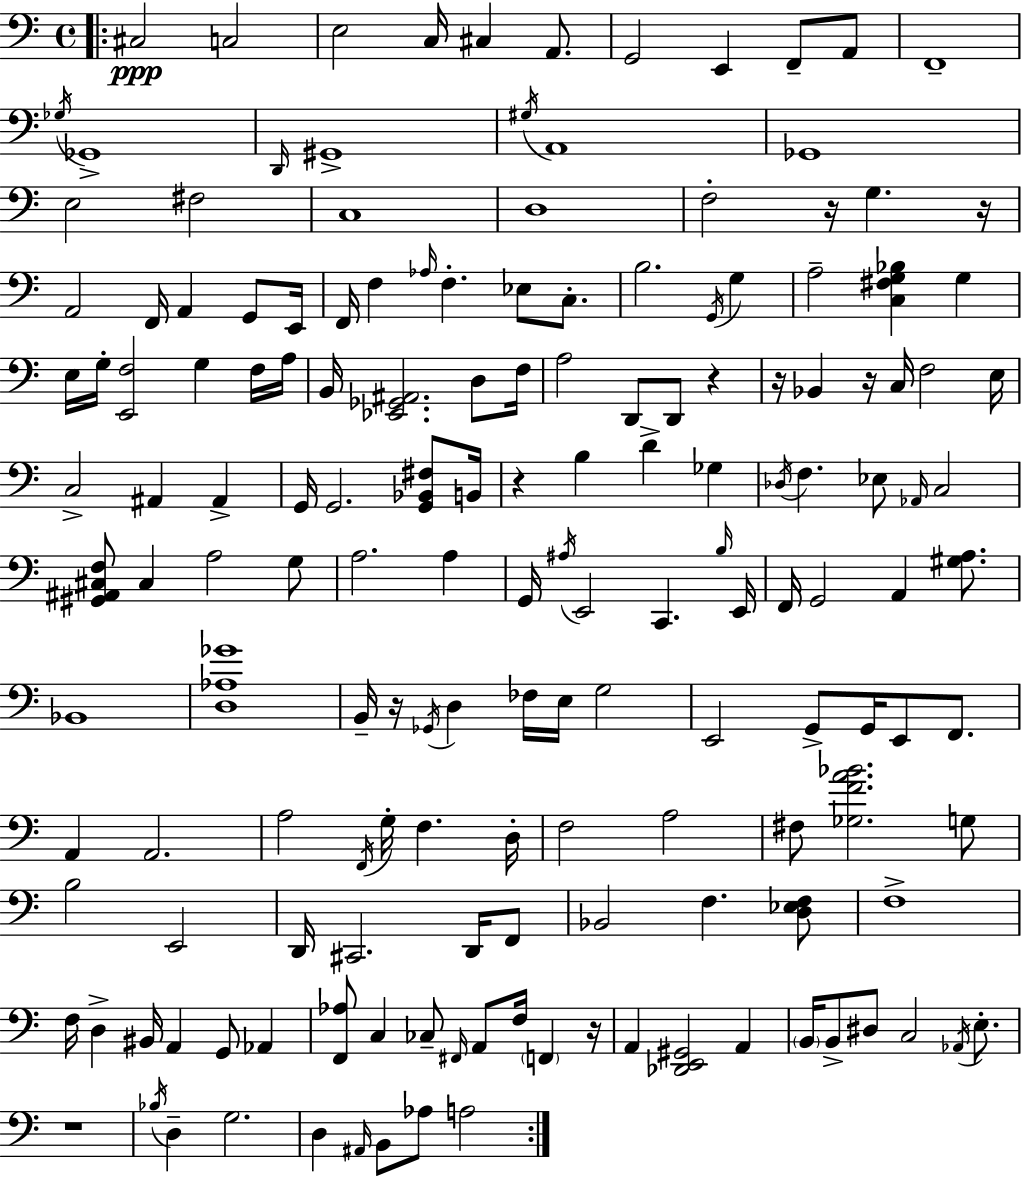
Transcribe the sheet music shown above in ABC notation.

X:1
T:
M:C
L:1/8
K:Am clef=bass
|: !ppp!^C,4 =C,4 | E,4 C,/2 ^C,2 A,,3/2 | G,,4 E,,2 !tenuto!F,, A,, | !tenuto!F,,8 |
{/_G,/2} !accent!_G,,8 | {D,,/2} !accent!^G,,8 | {/^G,/2} A,,8 | _G,,8 |
E,4 ^F,4 | C,8 | D,8 | .F,4 z/2 G,3 z/2 |
A,,4 F,,/2 A,,2 G,, E,,/2 | F,,/2 F,2 {_A,/2} .F,3 _E, .C,3/2 | B,6 {/G,,/2} G,2 | !tenuto!A,4 [C,^F,G,_B,]2 G,2 |
E,/2 .G,/2 [E,,F,]4 G,2 F,/2 A,/2 | B,,/2 [_E,,_G,,^A,,]6 D, F,/2 | A,4 D,, D,, z2 | z/2 _B,,2 z/2 C,/2 F,4 E,/2 |
!accent!C,4 ^A,,2 !accent!^A,,2 | G,,/2 G,,6 [G,,_B,,^F,] =B,,/2 | z2 B,2 !accent!D2 _G,2 | {/_D,/2} F,3 _E, {_A,,/2} C,4 |
[^G,,^A,,^C,F,] ^C,2 =A,4 =G, | A,6 A,2 | G,,/2 {/^A,/2} E,,4 C,,3 {B,/2} E,,/2 | F,,/2 G,,4 A,,2 [^G,A,]3/2 |
_B,,8 | [D,_A,_G]8 | !tenuto!B,,/2 z/2 {/_G,,/2} D,2 _F,/2 E,/2 =G,4 | E,,4 !accent!G,, G,,/2 E,, F,,3/2 |
A,,2 A,,6 | A,4 {/F,,/2} .G,/2 F,3 .D,/2 | F,4 A,4 | ^F, [_G,=FA_B]6 =G, |
B,4 E,,4 | D,,/2 ^C,,6 D,,/2 F,, | _B,,4 F,3 [D,_E,F,] | !accent!F,8 |
F,/2 !accent!D,2 ^B,,/2 A,,2 G,, _A,,2 | [F,,_A,] C,2 !tenuto!_C, {^F,,/2} =A,, =F,/2 =F,,2 z/2 | A,,2 [_D,,E,,^G,,]4 A,,2 | B,,/2 !accent!B,, ^D, C,4 {/_A,,/2} .E,3/2 |
z8 | {/_B,/2} !tenuto!D,2 G,6 | D,2 {^A,,/2} B,, _A, =A,4 :|